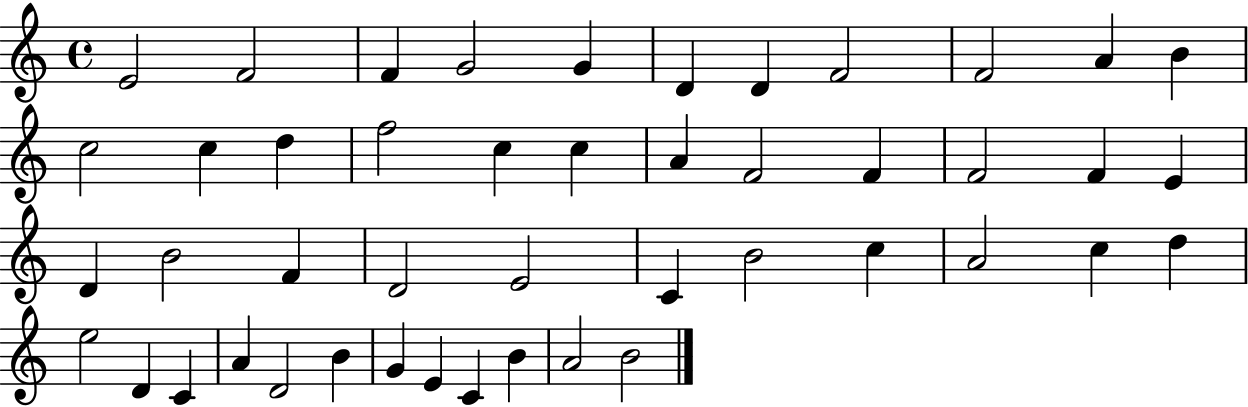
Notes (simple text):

E4/h F4/h F4/q G4/h G4/q D4/q D4/q F4/h F4/h A4/q B4/q C5/h C5/q D5/q F5/h C5/q C5/q A4/q F4/h F4/q F4/h F4/q E4/q D4/q B4/h F4/q D4/h E4/h C4/q B4/h C5/q A4/h C5/q D5/q E5/h D4/q C4/q A4/q D4/h B4/q G4/q E4/q C4/q B4/q A4/h B4/h